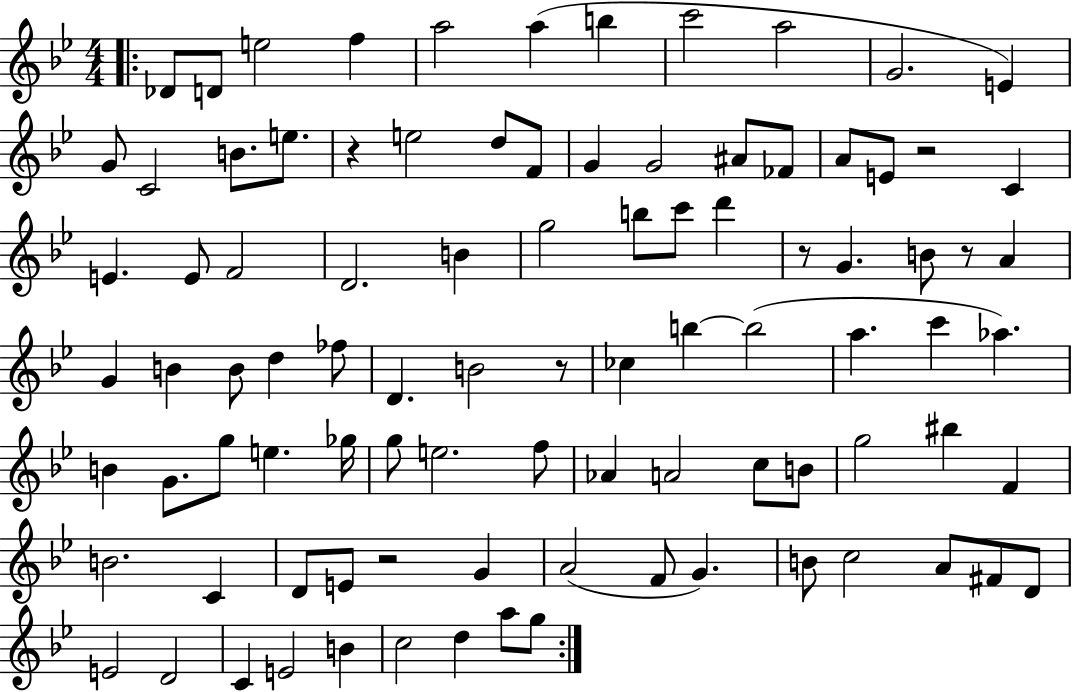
X:1
T:
M:4/4
L:1/8
K:Bb
|: _D =D =e4 f2 | a4 (a2 =b2 | c'4 a4 | G6 =E2) |
G C4 =B3/2 =e3/2 | z2 =e4 d F | G2 G4 ^A _F | A =E z4 C2 |
=E3 =E F4 | D6 =B2 | g4 =b c' d'2 | z G3 =B z A2 |
G2 =B2 =B d2 _f | D3 =B4 z | _c2 =b2- (=b4 | a3 c'2 _a3) |
=B2 G3/2 g =e3 _g/2 | g =e6 f | _A2 =A4 c =B | g4 ^b2 F2 |
=B6 C2 | D =E z4 G2 | (A4 F G3) | =B c4 A ^F D |
=E4 D4 | C2 =E4 =B2 | c4 d2 a g :|